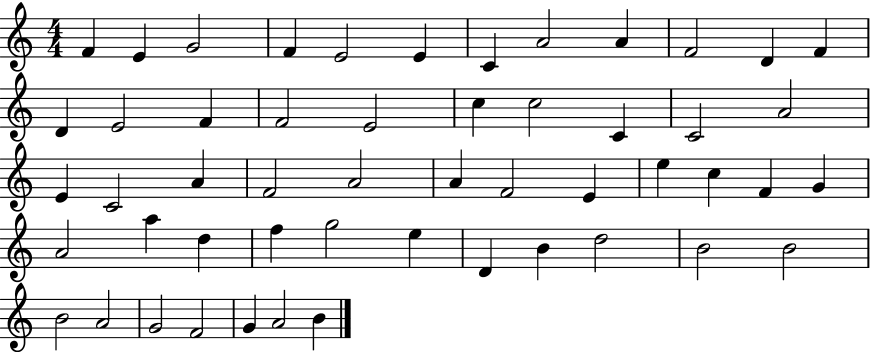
X:1
T:
M:4/4
L:1/8
K:C
F2 E2 G4 | F2 E4 E2 | C2 A4 A2 | F4 D2 F2 |
D2 E4 F2 | F4 E4 | c2 c4 C2 | C4 A4 |
E2 C4 A2 | F4 A4 | A2 F4 E2 | e2 c2 F2 G2 |
A4 a2 d2 | f2 g4 e2 | D2 B2 d4 | B4 B4 |
B4 A4 | G4 F4 | G2 A4 B2 |]